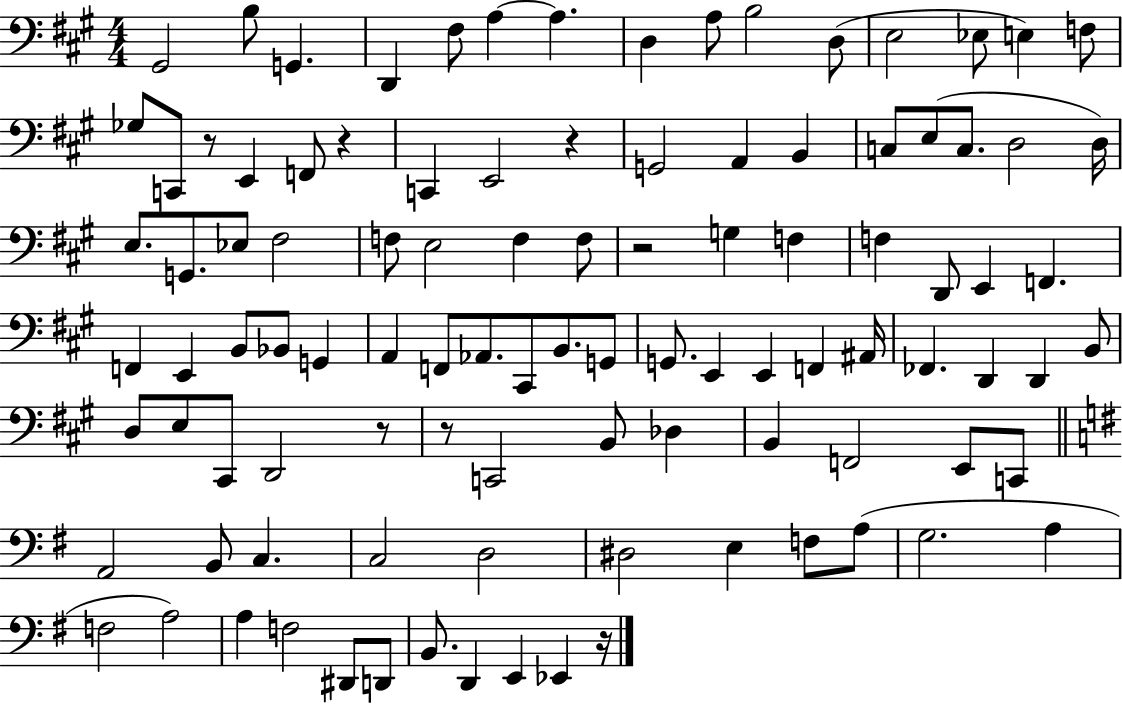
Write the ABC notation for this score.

X:1
T:
M:4/4
L:1/8
K:A clef=bass
G,,4 B, =G,,3 | D,,2 F, A,2- A,3 | D,2 A, B,4 (D, | E,4 _E, =E,2) =F, |
_G, =C,, z E,,2 =F,, z2 | =C,,2 E,,4 z2 | =G,,4 A,,2 B,,2 | =C, (E, =C,3/2 D,4 D,/2) |
E,3/2 =G,,3/2 _E, F,4 | =F, E,4 =F,2 =F, | z4 =G,2 =F,2 | =F,2 D,, E,,2 =F,,3 |
=F,,2 E,,2 B,, _B,, =G,,2 | A,,2 =F,, _A,,3/2 C,, B,,3/2 =G,, | =G,,3/2 E,,2 E,,2 =F,,2 ^A,,/2 | _F,,3 D,,2 D,,2 B,, |
D, E, C,, D,,4 z | z =C,,4 B,, _D,2 | B,,2 =F,,4 E,, =C,, ||
K:G clef=bass
A,,4 B,, C,3 | C,4 D,4 | ^D,4 E,2 =F, (A, | G,6 A,2 |
=F,4 A,4) | A,2 =F,4 ^D,, =D,, | B,,3/2 D,,2 E,,2 _E,,2 z/2 |]